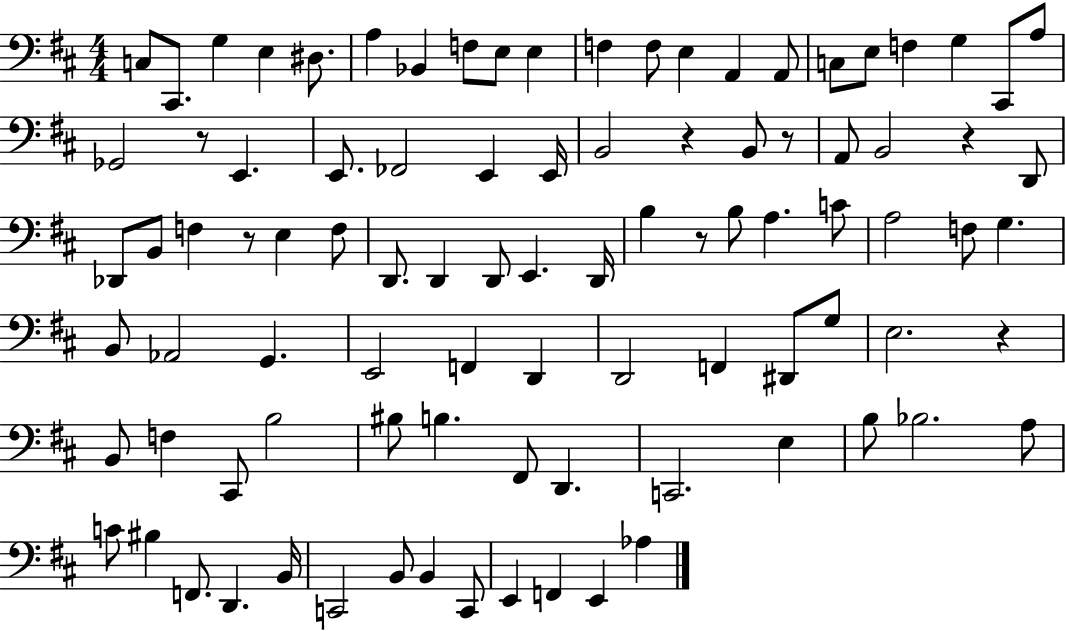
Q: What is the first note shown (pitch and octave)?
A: C3